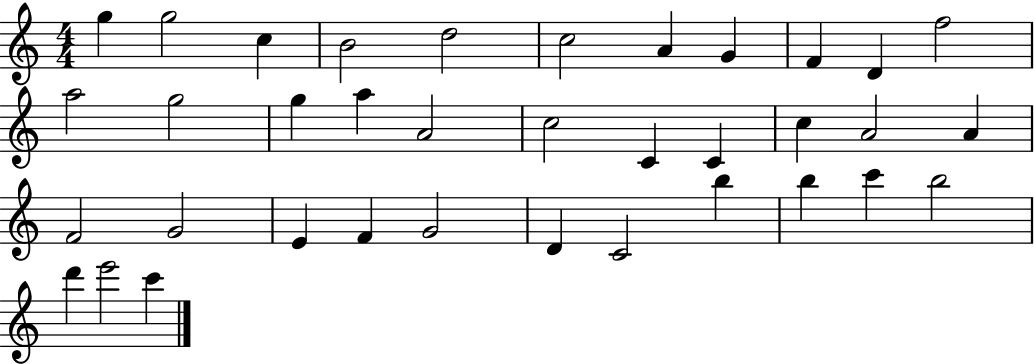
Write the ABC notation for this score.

X:1
T:
M:4/4
L:1/8
K:C
g2 g4 c2 | B4 d4 | c4 A2 G2 | F2 D2 f4 |
a4 g4 | g2 a2 A4 | c4 C2 C2 | c2 A4 A2 |
F4 G4 | E2 F2 G4 | D2 C4 b2 | b2 c'2 b4 |
d'2 e'4 c'2 |]